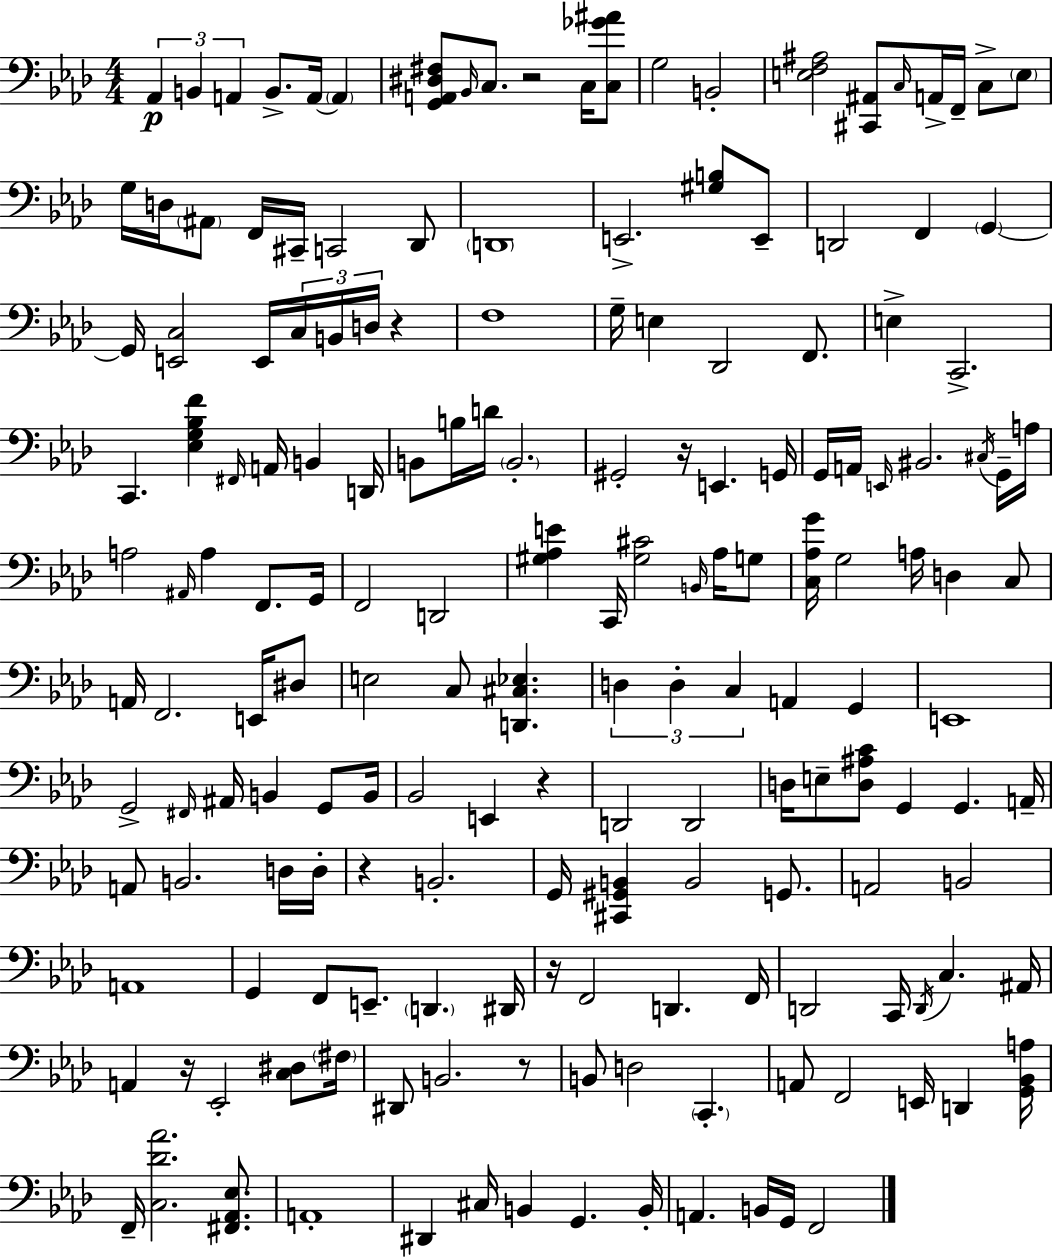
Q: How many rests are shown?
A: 8